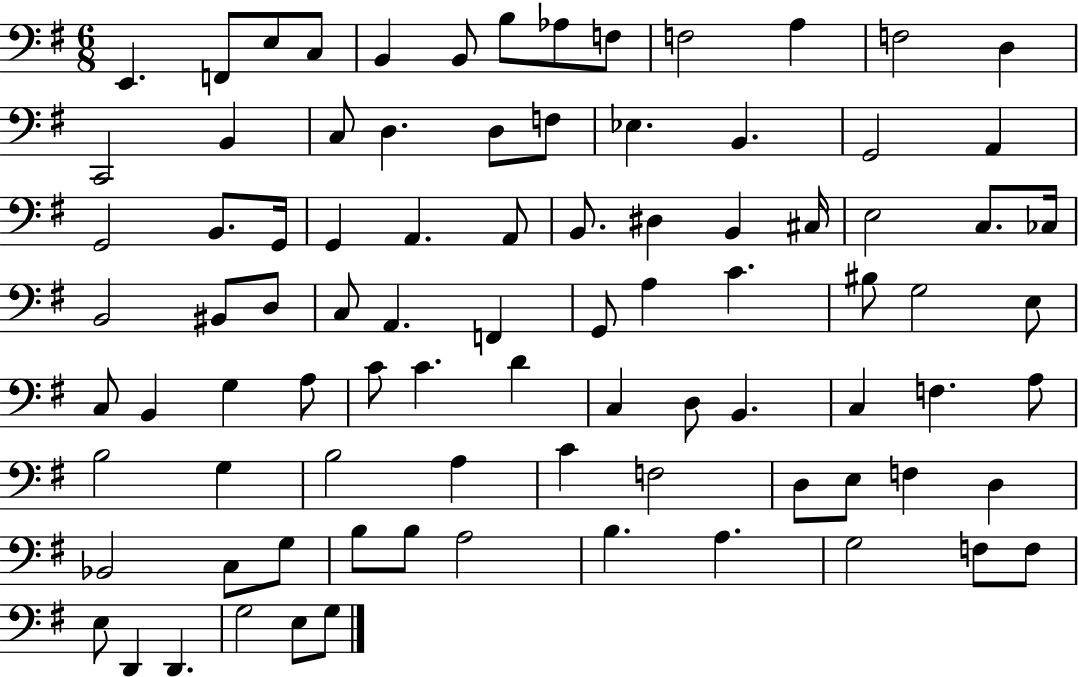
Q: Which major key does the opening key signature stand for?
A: G major